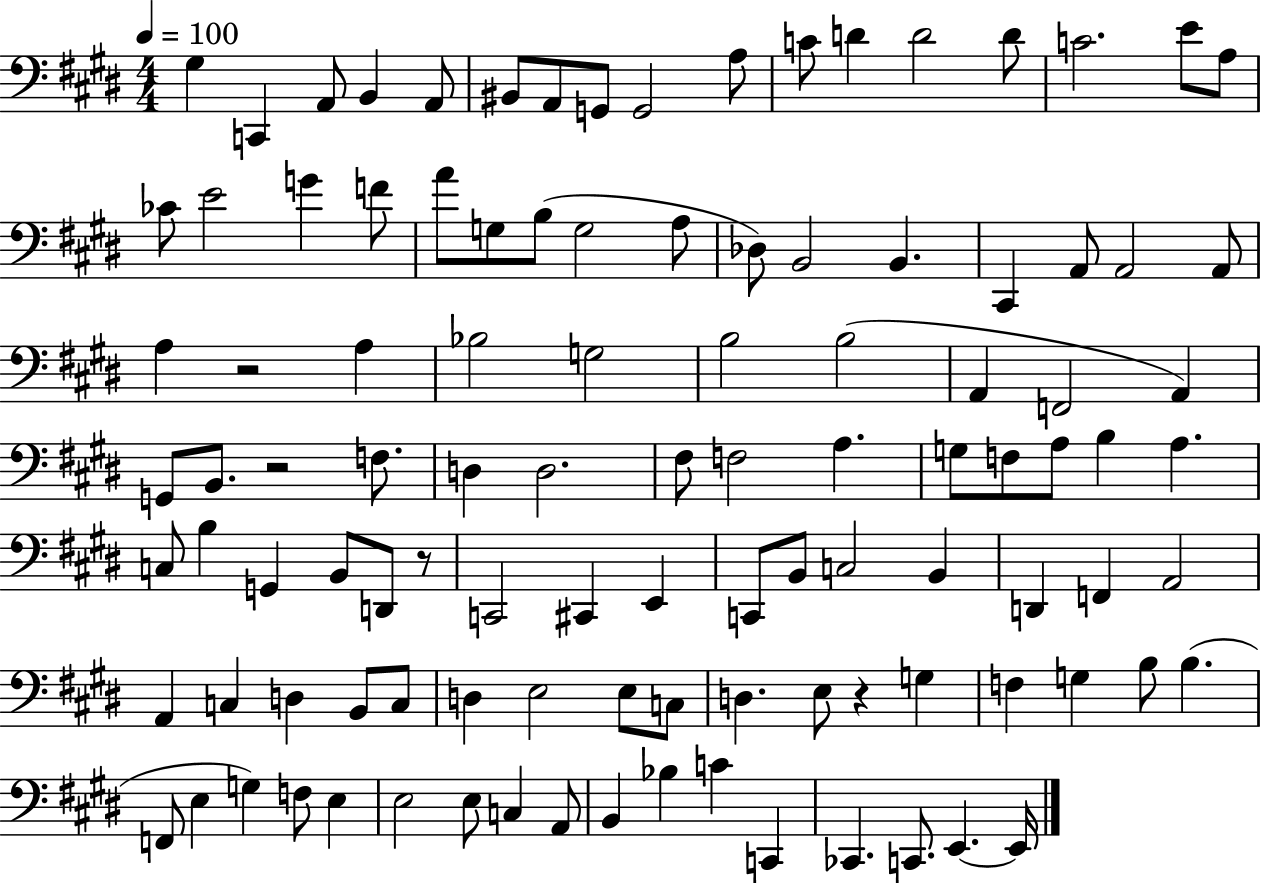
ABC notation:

X:1
T:
M:4/4
L:1/8
Q:1/4=100
K:E clef=bass
G,2 =C,,2 A,, B,,2 A,, | ^B,, A,, =G,, =G,,4 A, | =C =D2 =D4 =D | =C6 E A, |
_C E4 =G2 =F | A =G, (B, =G,4 A, | _D,) B,,4 B,,3 | C,,2 A,, A,,4 A,, |
A,2 z4 A,2 | _B,4 =G,4 | B,4 (B,4 | A,,2 =F,,4 A,,2) |
=G,, B,,3/2 z4 =F,3/2 | =D,2 =D,6 | F, =F,4 A,3 | =G, =F, A, B,2 A,3 |
=C, B,2 =G,,2 B,, =D,, z | =C,,4 ^C,,2 E,,2 | =C,, B,, =C,4 B,,2 | =D,,2 =F,,2 A,,4 |
A,,2 =C,2 =D,2 B,, =C, | =D,2 E,4 E, =C, | =D,3 E, z2 =G,2 | =F,2 =G,2 B, (B,3 |
=F,, E,2 =G,2) =F, E,2 | E,4 E, =C,2 A,, | B,,2 _B,2 =C2 =C,,2 | _C,,3 =C,,3/2 E,,3- E,,/2 |]